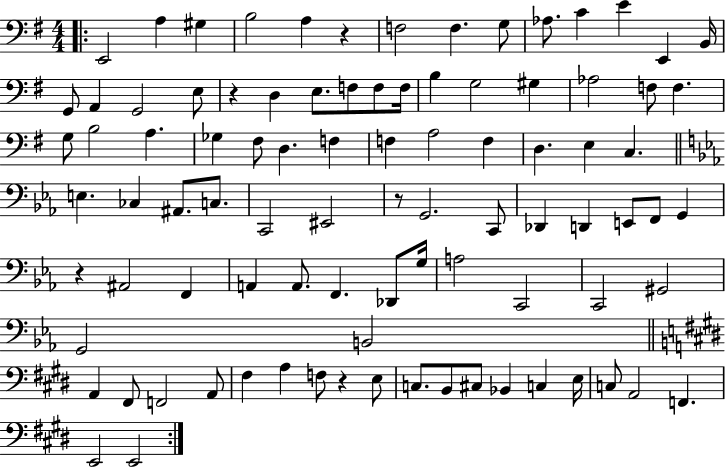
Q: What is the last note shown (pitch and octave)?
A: E2